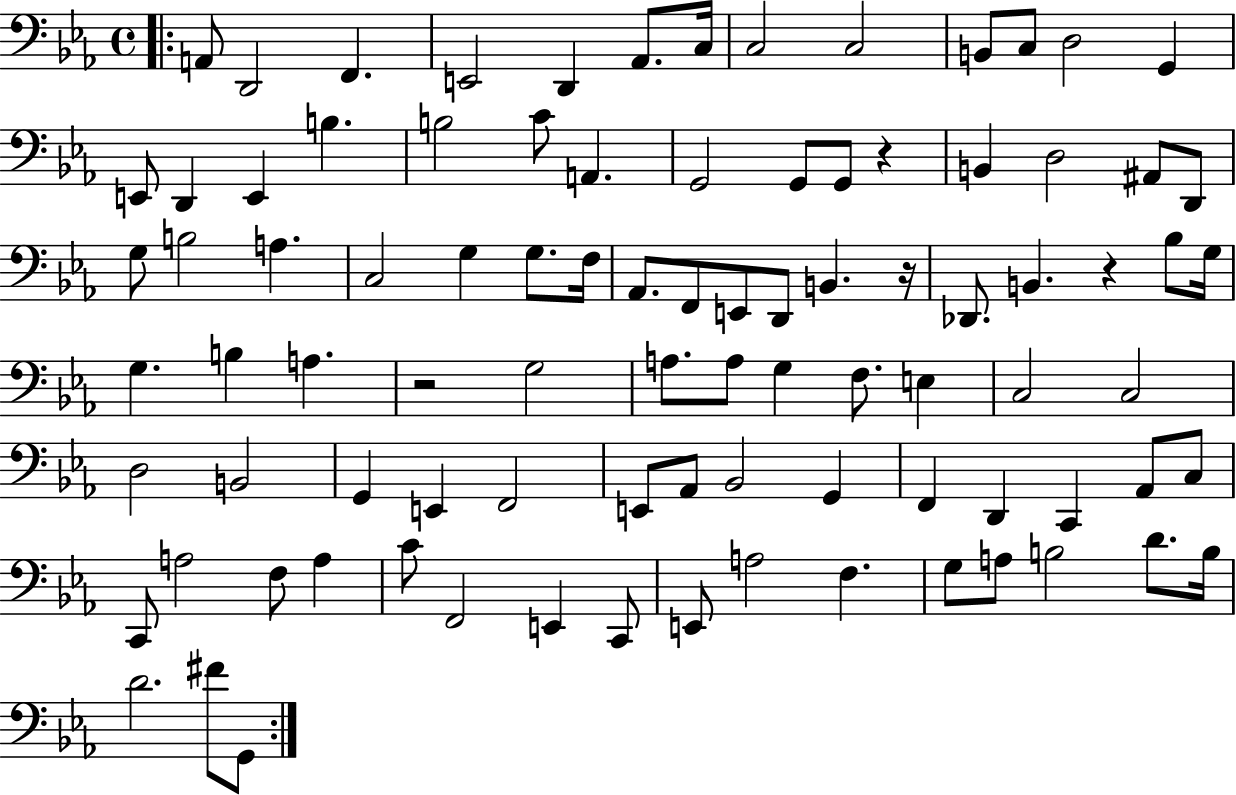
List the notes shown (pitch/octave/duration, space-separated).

A2/e D2/h F2/q. E2/h D2/q Ab2/e. C3/s C3/h C3/h B2/e C3/e D3/h G2/q E2/e D2/q E2/q B3/q. B3/h C4/e A2/q. G2/h G2/e G2/e R/q B2/q D3/h A#2/e D2/e G3/e B3/h A3/q. C3/h G3/q G3/e. F3/s Ab2/e. F2/e E2/e D2/e B2/q. R/s Db2/e. B2/q. R/q Bb3/e G3/s G3/q. B3/q A3/q. R/h G3/h A3/e. A3/e G3/q F3/e. E3/q C3/h C3/h D3/h B2/h G2/q E2/q F2/h E2/e Ab2/e Bb2/h G2/q F2/q D2/q C2/q Ab2/e C3/e C2/e A3/h F3/e A3/q C4/e F2/h E2/q C2/e E2/e A3/h F3/q. G3/e A3/e B3/h D4/e. B3/s D4/h. F#4/e G2/e